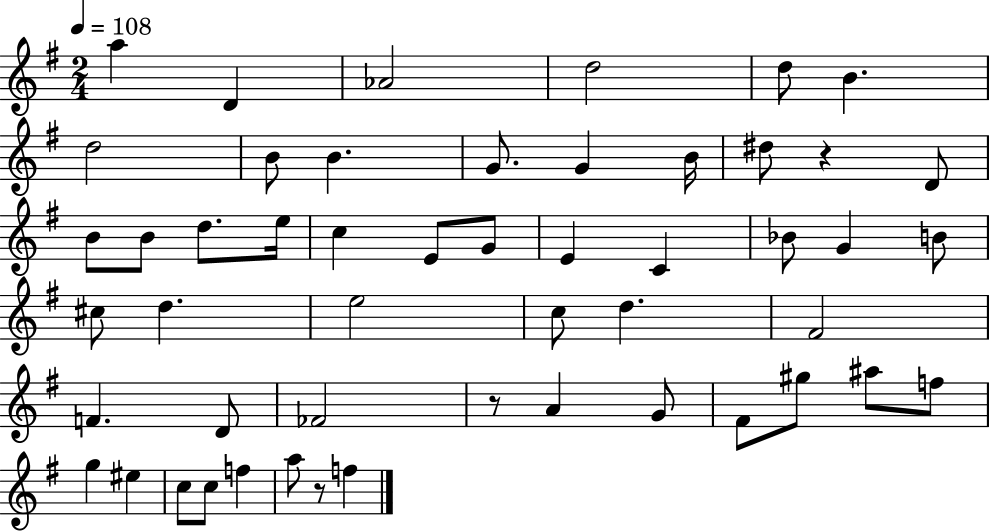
{
  \clef treble
  \numericTimeSignature
  \time 2/4
  \key g \major
  \tempo 4 = 108
  a''4 d'4 | aes'2 | d''2 | d''8 b'4. | \break d''2 | b'8 b'4. | g'8. g'4 b'16 | dis''8 r4 d'8 | \break b'8 b'8 d''8. e''16 | c''4 e'8 g'8 | e'4 c'4 | bes'8 g'4 b'8 | \break cis''8 d''4. | e''2 | c''8 d''4. | fis'2 | \break f'4. d'8 | fes'2 | r8 a'4 g'8 | fis'8 gis''8 ais''8 f''8 | \break g''4 eis''4 | c''8 c''8 f''4 | a''8 r8 f''4 | \bar "|."
}